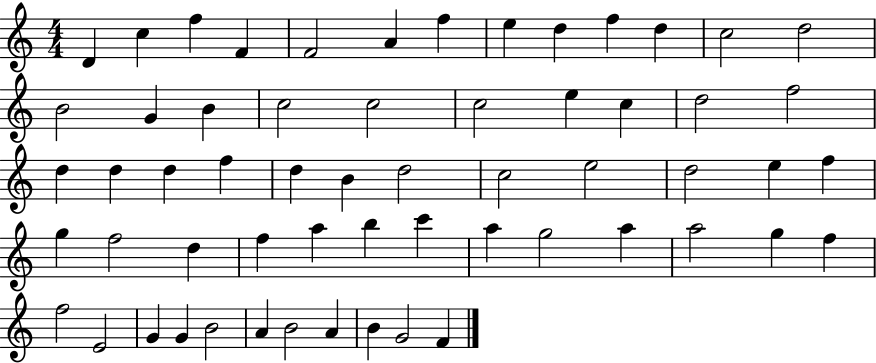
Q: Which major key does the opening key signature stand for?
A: C major